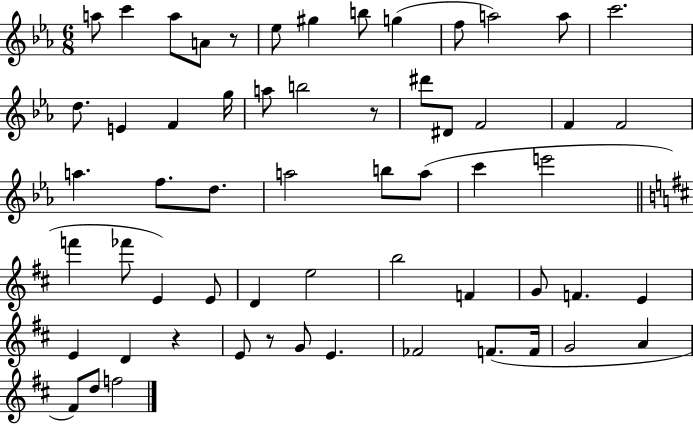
X:1
T:
M:6/8
L:1/8
K:Eb
=a c'2 =a =A z | e ^g2 =b (=g2 | f =a4) =a | c'6 |
d3/2 =E2 F2 g/2 | =a =b4 z | ^d' ^D F4 | F2 F4 |
=a3 f3/2 d3/2 | =a4 =b (=a | c'2 =e'4 ||
K:D
=f'2 _f' E2) E | D2 e4 | b4 =F2 | G =F3 E2 |
E2 D2 z2 | E z G E3 | _F4 (=F3/2 =F/2 | G4 A2 |
F) d =f4 |]